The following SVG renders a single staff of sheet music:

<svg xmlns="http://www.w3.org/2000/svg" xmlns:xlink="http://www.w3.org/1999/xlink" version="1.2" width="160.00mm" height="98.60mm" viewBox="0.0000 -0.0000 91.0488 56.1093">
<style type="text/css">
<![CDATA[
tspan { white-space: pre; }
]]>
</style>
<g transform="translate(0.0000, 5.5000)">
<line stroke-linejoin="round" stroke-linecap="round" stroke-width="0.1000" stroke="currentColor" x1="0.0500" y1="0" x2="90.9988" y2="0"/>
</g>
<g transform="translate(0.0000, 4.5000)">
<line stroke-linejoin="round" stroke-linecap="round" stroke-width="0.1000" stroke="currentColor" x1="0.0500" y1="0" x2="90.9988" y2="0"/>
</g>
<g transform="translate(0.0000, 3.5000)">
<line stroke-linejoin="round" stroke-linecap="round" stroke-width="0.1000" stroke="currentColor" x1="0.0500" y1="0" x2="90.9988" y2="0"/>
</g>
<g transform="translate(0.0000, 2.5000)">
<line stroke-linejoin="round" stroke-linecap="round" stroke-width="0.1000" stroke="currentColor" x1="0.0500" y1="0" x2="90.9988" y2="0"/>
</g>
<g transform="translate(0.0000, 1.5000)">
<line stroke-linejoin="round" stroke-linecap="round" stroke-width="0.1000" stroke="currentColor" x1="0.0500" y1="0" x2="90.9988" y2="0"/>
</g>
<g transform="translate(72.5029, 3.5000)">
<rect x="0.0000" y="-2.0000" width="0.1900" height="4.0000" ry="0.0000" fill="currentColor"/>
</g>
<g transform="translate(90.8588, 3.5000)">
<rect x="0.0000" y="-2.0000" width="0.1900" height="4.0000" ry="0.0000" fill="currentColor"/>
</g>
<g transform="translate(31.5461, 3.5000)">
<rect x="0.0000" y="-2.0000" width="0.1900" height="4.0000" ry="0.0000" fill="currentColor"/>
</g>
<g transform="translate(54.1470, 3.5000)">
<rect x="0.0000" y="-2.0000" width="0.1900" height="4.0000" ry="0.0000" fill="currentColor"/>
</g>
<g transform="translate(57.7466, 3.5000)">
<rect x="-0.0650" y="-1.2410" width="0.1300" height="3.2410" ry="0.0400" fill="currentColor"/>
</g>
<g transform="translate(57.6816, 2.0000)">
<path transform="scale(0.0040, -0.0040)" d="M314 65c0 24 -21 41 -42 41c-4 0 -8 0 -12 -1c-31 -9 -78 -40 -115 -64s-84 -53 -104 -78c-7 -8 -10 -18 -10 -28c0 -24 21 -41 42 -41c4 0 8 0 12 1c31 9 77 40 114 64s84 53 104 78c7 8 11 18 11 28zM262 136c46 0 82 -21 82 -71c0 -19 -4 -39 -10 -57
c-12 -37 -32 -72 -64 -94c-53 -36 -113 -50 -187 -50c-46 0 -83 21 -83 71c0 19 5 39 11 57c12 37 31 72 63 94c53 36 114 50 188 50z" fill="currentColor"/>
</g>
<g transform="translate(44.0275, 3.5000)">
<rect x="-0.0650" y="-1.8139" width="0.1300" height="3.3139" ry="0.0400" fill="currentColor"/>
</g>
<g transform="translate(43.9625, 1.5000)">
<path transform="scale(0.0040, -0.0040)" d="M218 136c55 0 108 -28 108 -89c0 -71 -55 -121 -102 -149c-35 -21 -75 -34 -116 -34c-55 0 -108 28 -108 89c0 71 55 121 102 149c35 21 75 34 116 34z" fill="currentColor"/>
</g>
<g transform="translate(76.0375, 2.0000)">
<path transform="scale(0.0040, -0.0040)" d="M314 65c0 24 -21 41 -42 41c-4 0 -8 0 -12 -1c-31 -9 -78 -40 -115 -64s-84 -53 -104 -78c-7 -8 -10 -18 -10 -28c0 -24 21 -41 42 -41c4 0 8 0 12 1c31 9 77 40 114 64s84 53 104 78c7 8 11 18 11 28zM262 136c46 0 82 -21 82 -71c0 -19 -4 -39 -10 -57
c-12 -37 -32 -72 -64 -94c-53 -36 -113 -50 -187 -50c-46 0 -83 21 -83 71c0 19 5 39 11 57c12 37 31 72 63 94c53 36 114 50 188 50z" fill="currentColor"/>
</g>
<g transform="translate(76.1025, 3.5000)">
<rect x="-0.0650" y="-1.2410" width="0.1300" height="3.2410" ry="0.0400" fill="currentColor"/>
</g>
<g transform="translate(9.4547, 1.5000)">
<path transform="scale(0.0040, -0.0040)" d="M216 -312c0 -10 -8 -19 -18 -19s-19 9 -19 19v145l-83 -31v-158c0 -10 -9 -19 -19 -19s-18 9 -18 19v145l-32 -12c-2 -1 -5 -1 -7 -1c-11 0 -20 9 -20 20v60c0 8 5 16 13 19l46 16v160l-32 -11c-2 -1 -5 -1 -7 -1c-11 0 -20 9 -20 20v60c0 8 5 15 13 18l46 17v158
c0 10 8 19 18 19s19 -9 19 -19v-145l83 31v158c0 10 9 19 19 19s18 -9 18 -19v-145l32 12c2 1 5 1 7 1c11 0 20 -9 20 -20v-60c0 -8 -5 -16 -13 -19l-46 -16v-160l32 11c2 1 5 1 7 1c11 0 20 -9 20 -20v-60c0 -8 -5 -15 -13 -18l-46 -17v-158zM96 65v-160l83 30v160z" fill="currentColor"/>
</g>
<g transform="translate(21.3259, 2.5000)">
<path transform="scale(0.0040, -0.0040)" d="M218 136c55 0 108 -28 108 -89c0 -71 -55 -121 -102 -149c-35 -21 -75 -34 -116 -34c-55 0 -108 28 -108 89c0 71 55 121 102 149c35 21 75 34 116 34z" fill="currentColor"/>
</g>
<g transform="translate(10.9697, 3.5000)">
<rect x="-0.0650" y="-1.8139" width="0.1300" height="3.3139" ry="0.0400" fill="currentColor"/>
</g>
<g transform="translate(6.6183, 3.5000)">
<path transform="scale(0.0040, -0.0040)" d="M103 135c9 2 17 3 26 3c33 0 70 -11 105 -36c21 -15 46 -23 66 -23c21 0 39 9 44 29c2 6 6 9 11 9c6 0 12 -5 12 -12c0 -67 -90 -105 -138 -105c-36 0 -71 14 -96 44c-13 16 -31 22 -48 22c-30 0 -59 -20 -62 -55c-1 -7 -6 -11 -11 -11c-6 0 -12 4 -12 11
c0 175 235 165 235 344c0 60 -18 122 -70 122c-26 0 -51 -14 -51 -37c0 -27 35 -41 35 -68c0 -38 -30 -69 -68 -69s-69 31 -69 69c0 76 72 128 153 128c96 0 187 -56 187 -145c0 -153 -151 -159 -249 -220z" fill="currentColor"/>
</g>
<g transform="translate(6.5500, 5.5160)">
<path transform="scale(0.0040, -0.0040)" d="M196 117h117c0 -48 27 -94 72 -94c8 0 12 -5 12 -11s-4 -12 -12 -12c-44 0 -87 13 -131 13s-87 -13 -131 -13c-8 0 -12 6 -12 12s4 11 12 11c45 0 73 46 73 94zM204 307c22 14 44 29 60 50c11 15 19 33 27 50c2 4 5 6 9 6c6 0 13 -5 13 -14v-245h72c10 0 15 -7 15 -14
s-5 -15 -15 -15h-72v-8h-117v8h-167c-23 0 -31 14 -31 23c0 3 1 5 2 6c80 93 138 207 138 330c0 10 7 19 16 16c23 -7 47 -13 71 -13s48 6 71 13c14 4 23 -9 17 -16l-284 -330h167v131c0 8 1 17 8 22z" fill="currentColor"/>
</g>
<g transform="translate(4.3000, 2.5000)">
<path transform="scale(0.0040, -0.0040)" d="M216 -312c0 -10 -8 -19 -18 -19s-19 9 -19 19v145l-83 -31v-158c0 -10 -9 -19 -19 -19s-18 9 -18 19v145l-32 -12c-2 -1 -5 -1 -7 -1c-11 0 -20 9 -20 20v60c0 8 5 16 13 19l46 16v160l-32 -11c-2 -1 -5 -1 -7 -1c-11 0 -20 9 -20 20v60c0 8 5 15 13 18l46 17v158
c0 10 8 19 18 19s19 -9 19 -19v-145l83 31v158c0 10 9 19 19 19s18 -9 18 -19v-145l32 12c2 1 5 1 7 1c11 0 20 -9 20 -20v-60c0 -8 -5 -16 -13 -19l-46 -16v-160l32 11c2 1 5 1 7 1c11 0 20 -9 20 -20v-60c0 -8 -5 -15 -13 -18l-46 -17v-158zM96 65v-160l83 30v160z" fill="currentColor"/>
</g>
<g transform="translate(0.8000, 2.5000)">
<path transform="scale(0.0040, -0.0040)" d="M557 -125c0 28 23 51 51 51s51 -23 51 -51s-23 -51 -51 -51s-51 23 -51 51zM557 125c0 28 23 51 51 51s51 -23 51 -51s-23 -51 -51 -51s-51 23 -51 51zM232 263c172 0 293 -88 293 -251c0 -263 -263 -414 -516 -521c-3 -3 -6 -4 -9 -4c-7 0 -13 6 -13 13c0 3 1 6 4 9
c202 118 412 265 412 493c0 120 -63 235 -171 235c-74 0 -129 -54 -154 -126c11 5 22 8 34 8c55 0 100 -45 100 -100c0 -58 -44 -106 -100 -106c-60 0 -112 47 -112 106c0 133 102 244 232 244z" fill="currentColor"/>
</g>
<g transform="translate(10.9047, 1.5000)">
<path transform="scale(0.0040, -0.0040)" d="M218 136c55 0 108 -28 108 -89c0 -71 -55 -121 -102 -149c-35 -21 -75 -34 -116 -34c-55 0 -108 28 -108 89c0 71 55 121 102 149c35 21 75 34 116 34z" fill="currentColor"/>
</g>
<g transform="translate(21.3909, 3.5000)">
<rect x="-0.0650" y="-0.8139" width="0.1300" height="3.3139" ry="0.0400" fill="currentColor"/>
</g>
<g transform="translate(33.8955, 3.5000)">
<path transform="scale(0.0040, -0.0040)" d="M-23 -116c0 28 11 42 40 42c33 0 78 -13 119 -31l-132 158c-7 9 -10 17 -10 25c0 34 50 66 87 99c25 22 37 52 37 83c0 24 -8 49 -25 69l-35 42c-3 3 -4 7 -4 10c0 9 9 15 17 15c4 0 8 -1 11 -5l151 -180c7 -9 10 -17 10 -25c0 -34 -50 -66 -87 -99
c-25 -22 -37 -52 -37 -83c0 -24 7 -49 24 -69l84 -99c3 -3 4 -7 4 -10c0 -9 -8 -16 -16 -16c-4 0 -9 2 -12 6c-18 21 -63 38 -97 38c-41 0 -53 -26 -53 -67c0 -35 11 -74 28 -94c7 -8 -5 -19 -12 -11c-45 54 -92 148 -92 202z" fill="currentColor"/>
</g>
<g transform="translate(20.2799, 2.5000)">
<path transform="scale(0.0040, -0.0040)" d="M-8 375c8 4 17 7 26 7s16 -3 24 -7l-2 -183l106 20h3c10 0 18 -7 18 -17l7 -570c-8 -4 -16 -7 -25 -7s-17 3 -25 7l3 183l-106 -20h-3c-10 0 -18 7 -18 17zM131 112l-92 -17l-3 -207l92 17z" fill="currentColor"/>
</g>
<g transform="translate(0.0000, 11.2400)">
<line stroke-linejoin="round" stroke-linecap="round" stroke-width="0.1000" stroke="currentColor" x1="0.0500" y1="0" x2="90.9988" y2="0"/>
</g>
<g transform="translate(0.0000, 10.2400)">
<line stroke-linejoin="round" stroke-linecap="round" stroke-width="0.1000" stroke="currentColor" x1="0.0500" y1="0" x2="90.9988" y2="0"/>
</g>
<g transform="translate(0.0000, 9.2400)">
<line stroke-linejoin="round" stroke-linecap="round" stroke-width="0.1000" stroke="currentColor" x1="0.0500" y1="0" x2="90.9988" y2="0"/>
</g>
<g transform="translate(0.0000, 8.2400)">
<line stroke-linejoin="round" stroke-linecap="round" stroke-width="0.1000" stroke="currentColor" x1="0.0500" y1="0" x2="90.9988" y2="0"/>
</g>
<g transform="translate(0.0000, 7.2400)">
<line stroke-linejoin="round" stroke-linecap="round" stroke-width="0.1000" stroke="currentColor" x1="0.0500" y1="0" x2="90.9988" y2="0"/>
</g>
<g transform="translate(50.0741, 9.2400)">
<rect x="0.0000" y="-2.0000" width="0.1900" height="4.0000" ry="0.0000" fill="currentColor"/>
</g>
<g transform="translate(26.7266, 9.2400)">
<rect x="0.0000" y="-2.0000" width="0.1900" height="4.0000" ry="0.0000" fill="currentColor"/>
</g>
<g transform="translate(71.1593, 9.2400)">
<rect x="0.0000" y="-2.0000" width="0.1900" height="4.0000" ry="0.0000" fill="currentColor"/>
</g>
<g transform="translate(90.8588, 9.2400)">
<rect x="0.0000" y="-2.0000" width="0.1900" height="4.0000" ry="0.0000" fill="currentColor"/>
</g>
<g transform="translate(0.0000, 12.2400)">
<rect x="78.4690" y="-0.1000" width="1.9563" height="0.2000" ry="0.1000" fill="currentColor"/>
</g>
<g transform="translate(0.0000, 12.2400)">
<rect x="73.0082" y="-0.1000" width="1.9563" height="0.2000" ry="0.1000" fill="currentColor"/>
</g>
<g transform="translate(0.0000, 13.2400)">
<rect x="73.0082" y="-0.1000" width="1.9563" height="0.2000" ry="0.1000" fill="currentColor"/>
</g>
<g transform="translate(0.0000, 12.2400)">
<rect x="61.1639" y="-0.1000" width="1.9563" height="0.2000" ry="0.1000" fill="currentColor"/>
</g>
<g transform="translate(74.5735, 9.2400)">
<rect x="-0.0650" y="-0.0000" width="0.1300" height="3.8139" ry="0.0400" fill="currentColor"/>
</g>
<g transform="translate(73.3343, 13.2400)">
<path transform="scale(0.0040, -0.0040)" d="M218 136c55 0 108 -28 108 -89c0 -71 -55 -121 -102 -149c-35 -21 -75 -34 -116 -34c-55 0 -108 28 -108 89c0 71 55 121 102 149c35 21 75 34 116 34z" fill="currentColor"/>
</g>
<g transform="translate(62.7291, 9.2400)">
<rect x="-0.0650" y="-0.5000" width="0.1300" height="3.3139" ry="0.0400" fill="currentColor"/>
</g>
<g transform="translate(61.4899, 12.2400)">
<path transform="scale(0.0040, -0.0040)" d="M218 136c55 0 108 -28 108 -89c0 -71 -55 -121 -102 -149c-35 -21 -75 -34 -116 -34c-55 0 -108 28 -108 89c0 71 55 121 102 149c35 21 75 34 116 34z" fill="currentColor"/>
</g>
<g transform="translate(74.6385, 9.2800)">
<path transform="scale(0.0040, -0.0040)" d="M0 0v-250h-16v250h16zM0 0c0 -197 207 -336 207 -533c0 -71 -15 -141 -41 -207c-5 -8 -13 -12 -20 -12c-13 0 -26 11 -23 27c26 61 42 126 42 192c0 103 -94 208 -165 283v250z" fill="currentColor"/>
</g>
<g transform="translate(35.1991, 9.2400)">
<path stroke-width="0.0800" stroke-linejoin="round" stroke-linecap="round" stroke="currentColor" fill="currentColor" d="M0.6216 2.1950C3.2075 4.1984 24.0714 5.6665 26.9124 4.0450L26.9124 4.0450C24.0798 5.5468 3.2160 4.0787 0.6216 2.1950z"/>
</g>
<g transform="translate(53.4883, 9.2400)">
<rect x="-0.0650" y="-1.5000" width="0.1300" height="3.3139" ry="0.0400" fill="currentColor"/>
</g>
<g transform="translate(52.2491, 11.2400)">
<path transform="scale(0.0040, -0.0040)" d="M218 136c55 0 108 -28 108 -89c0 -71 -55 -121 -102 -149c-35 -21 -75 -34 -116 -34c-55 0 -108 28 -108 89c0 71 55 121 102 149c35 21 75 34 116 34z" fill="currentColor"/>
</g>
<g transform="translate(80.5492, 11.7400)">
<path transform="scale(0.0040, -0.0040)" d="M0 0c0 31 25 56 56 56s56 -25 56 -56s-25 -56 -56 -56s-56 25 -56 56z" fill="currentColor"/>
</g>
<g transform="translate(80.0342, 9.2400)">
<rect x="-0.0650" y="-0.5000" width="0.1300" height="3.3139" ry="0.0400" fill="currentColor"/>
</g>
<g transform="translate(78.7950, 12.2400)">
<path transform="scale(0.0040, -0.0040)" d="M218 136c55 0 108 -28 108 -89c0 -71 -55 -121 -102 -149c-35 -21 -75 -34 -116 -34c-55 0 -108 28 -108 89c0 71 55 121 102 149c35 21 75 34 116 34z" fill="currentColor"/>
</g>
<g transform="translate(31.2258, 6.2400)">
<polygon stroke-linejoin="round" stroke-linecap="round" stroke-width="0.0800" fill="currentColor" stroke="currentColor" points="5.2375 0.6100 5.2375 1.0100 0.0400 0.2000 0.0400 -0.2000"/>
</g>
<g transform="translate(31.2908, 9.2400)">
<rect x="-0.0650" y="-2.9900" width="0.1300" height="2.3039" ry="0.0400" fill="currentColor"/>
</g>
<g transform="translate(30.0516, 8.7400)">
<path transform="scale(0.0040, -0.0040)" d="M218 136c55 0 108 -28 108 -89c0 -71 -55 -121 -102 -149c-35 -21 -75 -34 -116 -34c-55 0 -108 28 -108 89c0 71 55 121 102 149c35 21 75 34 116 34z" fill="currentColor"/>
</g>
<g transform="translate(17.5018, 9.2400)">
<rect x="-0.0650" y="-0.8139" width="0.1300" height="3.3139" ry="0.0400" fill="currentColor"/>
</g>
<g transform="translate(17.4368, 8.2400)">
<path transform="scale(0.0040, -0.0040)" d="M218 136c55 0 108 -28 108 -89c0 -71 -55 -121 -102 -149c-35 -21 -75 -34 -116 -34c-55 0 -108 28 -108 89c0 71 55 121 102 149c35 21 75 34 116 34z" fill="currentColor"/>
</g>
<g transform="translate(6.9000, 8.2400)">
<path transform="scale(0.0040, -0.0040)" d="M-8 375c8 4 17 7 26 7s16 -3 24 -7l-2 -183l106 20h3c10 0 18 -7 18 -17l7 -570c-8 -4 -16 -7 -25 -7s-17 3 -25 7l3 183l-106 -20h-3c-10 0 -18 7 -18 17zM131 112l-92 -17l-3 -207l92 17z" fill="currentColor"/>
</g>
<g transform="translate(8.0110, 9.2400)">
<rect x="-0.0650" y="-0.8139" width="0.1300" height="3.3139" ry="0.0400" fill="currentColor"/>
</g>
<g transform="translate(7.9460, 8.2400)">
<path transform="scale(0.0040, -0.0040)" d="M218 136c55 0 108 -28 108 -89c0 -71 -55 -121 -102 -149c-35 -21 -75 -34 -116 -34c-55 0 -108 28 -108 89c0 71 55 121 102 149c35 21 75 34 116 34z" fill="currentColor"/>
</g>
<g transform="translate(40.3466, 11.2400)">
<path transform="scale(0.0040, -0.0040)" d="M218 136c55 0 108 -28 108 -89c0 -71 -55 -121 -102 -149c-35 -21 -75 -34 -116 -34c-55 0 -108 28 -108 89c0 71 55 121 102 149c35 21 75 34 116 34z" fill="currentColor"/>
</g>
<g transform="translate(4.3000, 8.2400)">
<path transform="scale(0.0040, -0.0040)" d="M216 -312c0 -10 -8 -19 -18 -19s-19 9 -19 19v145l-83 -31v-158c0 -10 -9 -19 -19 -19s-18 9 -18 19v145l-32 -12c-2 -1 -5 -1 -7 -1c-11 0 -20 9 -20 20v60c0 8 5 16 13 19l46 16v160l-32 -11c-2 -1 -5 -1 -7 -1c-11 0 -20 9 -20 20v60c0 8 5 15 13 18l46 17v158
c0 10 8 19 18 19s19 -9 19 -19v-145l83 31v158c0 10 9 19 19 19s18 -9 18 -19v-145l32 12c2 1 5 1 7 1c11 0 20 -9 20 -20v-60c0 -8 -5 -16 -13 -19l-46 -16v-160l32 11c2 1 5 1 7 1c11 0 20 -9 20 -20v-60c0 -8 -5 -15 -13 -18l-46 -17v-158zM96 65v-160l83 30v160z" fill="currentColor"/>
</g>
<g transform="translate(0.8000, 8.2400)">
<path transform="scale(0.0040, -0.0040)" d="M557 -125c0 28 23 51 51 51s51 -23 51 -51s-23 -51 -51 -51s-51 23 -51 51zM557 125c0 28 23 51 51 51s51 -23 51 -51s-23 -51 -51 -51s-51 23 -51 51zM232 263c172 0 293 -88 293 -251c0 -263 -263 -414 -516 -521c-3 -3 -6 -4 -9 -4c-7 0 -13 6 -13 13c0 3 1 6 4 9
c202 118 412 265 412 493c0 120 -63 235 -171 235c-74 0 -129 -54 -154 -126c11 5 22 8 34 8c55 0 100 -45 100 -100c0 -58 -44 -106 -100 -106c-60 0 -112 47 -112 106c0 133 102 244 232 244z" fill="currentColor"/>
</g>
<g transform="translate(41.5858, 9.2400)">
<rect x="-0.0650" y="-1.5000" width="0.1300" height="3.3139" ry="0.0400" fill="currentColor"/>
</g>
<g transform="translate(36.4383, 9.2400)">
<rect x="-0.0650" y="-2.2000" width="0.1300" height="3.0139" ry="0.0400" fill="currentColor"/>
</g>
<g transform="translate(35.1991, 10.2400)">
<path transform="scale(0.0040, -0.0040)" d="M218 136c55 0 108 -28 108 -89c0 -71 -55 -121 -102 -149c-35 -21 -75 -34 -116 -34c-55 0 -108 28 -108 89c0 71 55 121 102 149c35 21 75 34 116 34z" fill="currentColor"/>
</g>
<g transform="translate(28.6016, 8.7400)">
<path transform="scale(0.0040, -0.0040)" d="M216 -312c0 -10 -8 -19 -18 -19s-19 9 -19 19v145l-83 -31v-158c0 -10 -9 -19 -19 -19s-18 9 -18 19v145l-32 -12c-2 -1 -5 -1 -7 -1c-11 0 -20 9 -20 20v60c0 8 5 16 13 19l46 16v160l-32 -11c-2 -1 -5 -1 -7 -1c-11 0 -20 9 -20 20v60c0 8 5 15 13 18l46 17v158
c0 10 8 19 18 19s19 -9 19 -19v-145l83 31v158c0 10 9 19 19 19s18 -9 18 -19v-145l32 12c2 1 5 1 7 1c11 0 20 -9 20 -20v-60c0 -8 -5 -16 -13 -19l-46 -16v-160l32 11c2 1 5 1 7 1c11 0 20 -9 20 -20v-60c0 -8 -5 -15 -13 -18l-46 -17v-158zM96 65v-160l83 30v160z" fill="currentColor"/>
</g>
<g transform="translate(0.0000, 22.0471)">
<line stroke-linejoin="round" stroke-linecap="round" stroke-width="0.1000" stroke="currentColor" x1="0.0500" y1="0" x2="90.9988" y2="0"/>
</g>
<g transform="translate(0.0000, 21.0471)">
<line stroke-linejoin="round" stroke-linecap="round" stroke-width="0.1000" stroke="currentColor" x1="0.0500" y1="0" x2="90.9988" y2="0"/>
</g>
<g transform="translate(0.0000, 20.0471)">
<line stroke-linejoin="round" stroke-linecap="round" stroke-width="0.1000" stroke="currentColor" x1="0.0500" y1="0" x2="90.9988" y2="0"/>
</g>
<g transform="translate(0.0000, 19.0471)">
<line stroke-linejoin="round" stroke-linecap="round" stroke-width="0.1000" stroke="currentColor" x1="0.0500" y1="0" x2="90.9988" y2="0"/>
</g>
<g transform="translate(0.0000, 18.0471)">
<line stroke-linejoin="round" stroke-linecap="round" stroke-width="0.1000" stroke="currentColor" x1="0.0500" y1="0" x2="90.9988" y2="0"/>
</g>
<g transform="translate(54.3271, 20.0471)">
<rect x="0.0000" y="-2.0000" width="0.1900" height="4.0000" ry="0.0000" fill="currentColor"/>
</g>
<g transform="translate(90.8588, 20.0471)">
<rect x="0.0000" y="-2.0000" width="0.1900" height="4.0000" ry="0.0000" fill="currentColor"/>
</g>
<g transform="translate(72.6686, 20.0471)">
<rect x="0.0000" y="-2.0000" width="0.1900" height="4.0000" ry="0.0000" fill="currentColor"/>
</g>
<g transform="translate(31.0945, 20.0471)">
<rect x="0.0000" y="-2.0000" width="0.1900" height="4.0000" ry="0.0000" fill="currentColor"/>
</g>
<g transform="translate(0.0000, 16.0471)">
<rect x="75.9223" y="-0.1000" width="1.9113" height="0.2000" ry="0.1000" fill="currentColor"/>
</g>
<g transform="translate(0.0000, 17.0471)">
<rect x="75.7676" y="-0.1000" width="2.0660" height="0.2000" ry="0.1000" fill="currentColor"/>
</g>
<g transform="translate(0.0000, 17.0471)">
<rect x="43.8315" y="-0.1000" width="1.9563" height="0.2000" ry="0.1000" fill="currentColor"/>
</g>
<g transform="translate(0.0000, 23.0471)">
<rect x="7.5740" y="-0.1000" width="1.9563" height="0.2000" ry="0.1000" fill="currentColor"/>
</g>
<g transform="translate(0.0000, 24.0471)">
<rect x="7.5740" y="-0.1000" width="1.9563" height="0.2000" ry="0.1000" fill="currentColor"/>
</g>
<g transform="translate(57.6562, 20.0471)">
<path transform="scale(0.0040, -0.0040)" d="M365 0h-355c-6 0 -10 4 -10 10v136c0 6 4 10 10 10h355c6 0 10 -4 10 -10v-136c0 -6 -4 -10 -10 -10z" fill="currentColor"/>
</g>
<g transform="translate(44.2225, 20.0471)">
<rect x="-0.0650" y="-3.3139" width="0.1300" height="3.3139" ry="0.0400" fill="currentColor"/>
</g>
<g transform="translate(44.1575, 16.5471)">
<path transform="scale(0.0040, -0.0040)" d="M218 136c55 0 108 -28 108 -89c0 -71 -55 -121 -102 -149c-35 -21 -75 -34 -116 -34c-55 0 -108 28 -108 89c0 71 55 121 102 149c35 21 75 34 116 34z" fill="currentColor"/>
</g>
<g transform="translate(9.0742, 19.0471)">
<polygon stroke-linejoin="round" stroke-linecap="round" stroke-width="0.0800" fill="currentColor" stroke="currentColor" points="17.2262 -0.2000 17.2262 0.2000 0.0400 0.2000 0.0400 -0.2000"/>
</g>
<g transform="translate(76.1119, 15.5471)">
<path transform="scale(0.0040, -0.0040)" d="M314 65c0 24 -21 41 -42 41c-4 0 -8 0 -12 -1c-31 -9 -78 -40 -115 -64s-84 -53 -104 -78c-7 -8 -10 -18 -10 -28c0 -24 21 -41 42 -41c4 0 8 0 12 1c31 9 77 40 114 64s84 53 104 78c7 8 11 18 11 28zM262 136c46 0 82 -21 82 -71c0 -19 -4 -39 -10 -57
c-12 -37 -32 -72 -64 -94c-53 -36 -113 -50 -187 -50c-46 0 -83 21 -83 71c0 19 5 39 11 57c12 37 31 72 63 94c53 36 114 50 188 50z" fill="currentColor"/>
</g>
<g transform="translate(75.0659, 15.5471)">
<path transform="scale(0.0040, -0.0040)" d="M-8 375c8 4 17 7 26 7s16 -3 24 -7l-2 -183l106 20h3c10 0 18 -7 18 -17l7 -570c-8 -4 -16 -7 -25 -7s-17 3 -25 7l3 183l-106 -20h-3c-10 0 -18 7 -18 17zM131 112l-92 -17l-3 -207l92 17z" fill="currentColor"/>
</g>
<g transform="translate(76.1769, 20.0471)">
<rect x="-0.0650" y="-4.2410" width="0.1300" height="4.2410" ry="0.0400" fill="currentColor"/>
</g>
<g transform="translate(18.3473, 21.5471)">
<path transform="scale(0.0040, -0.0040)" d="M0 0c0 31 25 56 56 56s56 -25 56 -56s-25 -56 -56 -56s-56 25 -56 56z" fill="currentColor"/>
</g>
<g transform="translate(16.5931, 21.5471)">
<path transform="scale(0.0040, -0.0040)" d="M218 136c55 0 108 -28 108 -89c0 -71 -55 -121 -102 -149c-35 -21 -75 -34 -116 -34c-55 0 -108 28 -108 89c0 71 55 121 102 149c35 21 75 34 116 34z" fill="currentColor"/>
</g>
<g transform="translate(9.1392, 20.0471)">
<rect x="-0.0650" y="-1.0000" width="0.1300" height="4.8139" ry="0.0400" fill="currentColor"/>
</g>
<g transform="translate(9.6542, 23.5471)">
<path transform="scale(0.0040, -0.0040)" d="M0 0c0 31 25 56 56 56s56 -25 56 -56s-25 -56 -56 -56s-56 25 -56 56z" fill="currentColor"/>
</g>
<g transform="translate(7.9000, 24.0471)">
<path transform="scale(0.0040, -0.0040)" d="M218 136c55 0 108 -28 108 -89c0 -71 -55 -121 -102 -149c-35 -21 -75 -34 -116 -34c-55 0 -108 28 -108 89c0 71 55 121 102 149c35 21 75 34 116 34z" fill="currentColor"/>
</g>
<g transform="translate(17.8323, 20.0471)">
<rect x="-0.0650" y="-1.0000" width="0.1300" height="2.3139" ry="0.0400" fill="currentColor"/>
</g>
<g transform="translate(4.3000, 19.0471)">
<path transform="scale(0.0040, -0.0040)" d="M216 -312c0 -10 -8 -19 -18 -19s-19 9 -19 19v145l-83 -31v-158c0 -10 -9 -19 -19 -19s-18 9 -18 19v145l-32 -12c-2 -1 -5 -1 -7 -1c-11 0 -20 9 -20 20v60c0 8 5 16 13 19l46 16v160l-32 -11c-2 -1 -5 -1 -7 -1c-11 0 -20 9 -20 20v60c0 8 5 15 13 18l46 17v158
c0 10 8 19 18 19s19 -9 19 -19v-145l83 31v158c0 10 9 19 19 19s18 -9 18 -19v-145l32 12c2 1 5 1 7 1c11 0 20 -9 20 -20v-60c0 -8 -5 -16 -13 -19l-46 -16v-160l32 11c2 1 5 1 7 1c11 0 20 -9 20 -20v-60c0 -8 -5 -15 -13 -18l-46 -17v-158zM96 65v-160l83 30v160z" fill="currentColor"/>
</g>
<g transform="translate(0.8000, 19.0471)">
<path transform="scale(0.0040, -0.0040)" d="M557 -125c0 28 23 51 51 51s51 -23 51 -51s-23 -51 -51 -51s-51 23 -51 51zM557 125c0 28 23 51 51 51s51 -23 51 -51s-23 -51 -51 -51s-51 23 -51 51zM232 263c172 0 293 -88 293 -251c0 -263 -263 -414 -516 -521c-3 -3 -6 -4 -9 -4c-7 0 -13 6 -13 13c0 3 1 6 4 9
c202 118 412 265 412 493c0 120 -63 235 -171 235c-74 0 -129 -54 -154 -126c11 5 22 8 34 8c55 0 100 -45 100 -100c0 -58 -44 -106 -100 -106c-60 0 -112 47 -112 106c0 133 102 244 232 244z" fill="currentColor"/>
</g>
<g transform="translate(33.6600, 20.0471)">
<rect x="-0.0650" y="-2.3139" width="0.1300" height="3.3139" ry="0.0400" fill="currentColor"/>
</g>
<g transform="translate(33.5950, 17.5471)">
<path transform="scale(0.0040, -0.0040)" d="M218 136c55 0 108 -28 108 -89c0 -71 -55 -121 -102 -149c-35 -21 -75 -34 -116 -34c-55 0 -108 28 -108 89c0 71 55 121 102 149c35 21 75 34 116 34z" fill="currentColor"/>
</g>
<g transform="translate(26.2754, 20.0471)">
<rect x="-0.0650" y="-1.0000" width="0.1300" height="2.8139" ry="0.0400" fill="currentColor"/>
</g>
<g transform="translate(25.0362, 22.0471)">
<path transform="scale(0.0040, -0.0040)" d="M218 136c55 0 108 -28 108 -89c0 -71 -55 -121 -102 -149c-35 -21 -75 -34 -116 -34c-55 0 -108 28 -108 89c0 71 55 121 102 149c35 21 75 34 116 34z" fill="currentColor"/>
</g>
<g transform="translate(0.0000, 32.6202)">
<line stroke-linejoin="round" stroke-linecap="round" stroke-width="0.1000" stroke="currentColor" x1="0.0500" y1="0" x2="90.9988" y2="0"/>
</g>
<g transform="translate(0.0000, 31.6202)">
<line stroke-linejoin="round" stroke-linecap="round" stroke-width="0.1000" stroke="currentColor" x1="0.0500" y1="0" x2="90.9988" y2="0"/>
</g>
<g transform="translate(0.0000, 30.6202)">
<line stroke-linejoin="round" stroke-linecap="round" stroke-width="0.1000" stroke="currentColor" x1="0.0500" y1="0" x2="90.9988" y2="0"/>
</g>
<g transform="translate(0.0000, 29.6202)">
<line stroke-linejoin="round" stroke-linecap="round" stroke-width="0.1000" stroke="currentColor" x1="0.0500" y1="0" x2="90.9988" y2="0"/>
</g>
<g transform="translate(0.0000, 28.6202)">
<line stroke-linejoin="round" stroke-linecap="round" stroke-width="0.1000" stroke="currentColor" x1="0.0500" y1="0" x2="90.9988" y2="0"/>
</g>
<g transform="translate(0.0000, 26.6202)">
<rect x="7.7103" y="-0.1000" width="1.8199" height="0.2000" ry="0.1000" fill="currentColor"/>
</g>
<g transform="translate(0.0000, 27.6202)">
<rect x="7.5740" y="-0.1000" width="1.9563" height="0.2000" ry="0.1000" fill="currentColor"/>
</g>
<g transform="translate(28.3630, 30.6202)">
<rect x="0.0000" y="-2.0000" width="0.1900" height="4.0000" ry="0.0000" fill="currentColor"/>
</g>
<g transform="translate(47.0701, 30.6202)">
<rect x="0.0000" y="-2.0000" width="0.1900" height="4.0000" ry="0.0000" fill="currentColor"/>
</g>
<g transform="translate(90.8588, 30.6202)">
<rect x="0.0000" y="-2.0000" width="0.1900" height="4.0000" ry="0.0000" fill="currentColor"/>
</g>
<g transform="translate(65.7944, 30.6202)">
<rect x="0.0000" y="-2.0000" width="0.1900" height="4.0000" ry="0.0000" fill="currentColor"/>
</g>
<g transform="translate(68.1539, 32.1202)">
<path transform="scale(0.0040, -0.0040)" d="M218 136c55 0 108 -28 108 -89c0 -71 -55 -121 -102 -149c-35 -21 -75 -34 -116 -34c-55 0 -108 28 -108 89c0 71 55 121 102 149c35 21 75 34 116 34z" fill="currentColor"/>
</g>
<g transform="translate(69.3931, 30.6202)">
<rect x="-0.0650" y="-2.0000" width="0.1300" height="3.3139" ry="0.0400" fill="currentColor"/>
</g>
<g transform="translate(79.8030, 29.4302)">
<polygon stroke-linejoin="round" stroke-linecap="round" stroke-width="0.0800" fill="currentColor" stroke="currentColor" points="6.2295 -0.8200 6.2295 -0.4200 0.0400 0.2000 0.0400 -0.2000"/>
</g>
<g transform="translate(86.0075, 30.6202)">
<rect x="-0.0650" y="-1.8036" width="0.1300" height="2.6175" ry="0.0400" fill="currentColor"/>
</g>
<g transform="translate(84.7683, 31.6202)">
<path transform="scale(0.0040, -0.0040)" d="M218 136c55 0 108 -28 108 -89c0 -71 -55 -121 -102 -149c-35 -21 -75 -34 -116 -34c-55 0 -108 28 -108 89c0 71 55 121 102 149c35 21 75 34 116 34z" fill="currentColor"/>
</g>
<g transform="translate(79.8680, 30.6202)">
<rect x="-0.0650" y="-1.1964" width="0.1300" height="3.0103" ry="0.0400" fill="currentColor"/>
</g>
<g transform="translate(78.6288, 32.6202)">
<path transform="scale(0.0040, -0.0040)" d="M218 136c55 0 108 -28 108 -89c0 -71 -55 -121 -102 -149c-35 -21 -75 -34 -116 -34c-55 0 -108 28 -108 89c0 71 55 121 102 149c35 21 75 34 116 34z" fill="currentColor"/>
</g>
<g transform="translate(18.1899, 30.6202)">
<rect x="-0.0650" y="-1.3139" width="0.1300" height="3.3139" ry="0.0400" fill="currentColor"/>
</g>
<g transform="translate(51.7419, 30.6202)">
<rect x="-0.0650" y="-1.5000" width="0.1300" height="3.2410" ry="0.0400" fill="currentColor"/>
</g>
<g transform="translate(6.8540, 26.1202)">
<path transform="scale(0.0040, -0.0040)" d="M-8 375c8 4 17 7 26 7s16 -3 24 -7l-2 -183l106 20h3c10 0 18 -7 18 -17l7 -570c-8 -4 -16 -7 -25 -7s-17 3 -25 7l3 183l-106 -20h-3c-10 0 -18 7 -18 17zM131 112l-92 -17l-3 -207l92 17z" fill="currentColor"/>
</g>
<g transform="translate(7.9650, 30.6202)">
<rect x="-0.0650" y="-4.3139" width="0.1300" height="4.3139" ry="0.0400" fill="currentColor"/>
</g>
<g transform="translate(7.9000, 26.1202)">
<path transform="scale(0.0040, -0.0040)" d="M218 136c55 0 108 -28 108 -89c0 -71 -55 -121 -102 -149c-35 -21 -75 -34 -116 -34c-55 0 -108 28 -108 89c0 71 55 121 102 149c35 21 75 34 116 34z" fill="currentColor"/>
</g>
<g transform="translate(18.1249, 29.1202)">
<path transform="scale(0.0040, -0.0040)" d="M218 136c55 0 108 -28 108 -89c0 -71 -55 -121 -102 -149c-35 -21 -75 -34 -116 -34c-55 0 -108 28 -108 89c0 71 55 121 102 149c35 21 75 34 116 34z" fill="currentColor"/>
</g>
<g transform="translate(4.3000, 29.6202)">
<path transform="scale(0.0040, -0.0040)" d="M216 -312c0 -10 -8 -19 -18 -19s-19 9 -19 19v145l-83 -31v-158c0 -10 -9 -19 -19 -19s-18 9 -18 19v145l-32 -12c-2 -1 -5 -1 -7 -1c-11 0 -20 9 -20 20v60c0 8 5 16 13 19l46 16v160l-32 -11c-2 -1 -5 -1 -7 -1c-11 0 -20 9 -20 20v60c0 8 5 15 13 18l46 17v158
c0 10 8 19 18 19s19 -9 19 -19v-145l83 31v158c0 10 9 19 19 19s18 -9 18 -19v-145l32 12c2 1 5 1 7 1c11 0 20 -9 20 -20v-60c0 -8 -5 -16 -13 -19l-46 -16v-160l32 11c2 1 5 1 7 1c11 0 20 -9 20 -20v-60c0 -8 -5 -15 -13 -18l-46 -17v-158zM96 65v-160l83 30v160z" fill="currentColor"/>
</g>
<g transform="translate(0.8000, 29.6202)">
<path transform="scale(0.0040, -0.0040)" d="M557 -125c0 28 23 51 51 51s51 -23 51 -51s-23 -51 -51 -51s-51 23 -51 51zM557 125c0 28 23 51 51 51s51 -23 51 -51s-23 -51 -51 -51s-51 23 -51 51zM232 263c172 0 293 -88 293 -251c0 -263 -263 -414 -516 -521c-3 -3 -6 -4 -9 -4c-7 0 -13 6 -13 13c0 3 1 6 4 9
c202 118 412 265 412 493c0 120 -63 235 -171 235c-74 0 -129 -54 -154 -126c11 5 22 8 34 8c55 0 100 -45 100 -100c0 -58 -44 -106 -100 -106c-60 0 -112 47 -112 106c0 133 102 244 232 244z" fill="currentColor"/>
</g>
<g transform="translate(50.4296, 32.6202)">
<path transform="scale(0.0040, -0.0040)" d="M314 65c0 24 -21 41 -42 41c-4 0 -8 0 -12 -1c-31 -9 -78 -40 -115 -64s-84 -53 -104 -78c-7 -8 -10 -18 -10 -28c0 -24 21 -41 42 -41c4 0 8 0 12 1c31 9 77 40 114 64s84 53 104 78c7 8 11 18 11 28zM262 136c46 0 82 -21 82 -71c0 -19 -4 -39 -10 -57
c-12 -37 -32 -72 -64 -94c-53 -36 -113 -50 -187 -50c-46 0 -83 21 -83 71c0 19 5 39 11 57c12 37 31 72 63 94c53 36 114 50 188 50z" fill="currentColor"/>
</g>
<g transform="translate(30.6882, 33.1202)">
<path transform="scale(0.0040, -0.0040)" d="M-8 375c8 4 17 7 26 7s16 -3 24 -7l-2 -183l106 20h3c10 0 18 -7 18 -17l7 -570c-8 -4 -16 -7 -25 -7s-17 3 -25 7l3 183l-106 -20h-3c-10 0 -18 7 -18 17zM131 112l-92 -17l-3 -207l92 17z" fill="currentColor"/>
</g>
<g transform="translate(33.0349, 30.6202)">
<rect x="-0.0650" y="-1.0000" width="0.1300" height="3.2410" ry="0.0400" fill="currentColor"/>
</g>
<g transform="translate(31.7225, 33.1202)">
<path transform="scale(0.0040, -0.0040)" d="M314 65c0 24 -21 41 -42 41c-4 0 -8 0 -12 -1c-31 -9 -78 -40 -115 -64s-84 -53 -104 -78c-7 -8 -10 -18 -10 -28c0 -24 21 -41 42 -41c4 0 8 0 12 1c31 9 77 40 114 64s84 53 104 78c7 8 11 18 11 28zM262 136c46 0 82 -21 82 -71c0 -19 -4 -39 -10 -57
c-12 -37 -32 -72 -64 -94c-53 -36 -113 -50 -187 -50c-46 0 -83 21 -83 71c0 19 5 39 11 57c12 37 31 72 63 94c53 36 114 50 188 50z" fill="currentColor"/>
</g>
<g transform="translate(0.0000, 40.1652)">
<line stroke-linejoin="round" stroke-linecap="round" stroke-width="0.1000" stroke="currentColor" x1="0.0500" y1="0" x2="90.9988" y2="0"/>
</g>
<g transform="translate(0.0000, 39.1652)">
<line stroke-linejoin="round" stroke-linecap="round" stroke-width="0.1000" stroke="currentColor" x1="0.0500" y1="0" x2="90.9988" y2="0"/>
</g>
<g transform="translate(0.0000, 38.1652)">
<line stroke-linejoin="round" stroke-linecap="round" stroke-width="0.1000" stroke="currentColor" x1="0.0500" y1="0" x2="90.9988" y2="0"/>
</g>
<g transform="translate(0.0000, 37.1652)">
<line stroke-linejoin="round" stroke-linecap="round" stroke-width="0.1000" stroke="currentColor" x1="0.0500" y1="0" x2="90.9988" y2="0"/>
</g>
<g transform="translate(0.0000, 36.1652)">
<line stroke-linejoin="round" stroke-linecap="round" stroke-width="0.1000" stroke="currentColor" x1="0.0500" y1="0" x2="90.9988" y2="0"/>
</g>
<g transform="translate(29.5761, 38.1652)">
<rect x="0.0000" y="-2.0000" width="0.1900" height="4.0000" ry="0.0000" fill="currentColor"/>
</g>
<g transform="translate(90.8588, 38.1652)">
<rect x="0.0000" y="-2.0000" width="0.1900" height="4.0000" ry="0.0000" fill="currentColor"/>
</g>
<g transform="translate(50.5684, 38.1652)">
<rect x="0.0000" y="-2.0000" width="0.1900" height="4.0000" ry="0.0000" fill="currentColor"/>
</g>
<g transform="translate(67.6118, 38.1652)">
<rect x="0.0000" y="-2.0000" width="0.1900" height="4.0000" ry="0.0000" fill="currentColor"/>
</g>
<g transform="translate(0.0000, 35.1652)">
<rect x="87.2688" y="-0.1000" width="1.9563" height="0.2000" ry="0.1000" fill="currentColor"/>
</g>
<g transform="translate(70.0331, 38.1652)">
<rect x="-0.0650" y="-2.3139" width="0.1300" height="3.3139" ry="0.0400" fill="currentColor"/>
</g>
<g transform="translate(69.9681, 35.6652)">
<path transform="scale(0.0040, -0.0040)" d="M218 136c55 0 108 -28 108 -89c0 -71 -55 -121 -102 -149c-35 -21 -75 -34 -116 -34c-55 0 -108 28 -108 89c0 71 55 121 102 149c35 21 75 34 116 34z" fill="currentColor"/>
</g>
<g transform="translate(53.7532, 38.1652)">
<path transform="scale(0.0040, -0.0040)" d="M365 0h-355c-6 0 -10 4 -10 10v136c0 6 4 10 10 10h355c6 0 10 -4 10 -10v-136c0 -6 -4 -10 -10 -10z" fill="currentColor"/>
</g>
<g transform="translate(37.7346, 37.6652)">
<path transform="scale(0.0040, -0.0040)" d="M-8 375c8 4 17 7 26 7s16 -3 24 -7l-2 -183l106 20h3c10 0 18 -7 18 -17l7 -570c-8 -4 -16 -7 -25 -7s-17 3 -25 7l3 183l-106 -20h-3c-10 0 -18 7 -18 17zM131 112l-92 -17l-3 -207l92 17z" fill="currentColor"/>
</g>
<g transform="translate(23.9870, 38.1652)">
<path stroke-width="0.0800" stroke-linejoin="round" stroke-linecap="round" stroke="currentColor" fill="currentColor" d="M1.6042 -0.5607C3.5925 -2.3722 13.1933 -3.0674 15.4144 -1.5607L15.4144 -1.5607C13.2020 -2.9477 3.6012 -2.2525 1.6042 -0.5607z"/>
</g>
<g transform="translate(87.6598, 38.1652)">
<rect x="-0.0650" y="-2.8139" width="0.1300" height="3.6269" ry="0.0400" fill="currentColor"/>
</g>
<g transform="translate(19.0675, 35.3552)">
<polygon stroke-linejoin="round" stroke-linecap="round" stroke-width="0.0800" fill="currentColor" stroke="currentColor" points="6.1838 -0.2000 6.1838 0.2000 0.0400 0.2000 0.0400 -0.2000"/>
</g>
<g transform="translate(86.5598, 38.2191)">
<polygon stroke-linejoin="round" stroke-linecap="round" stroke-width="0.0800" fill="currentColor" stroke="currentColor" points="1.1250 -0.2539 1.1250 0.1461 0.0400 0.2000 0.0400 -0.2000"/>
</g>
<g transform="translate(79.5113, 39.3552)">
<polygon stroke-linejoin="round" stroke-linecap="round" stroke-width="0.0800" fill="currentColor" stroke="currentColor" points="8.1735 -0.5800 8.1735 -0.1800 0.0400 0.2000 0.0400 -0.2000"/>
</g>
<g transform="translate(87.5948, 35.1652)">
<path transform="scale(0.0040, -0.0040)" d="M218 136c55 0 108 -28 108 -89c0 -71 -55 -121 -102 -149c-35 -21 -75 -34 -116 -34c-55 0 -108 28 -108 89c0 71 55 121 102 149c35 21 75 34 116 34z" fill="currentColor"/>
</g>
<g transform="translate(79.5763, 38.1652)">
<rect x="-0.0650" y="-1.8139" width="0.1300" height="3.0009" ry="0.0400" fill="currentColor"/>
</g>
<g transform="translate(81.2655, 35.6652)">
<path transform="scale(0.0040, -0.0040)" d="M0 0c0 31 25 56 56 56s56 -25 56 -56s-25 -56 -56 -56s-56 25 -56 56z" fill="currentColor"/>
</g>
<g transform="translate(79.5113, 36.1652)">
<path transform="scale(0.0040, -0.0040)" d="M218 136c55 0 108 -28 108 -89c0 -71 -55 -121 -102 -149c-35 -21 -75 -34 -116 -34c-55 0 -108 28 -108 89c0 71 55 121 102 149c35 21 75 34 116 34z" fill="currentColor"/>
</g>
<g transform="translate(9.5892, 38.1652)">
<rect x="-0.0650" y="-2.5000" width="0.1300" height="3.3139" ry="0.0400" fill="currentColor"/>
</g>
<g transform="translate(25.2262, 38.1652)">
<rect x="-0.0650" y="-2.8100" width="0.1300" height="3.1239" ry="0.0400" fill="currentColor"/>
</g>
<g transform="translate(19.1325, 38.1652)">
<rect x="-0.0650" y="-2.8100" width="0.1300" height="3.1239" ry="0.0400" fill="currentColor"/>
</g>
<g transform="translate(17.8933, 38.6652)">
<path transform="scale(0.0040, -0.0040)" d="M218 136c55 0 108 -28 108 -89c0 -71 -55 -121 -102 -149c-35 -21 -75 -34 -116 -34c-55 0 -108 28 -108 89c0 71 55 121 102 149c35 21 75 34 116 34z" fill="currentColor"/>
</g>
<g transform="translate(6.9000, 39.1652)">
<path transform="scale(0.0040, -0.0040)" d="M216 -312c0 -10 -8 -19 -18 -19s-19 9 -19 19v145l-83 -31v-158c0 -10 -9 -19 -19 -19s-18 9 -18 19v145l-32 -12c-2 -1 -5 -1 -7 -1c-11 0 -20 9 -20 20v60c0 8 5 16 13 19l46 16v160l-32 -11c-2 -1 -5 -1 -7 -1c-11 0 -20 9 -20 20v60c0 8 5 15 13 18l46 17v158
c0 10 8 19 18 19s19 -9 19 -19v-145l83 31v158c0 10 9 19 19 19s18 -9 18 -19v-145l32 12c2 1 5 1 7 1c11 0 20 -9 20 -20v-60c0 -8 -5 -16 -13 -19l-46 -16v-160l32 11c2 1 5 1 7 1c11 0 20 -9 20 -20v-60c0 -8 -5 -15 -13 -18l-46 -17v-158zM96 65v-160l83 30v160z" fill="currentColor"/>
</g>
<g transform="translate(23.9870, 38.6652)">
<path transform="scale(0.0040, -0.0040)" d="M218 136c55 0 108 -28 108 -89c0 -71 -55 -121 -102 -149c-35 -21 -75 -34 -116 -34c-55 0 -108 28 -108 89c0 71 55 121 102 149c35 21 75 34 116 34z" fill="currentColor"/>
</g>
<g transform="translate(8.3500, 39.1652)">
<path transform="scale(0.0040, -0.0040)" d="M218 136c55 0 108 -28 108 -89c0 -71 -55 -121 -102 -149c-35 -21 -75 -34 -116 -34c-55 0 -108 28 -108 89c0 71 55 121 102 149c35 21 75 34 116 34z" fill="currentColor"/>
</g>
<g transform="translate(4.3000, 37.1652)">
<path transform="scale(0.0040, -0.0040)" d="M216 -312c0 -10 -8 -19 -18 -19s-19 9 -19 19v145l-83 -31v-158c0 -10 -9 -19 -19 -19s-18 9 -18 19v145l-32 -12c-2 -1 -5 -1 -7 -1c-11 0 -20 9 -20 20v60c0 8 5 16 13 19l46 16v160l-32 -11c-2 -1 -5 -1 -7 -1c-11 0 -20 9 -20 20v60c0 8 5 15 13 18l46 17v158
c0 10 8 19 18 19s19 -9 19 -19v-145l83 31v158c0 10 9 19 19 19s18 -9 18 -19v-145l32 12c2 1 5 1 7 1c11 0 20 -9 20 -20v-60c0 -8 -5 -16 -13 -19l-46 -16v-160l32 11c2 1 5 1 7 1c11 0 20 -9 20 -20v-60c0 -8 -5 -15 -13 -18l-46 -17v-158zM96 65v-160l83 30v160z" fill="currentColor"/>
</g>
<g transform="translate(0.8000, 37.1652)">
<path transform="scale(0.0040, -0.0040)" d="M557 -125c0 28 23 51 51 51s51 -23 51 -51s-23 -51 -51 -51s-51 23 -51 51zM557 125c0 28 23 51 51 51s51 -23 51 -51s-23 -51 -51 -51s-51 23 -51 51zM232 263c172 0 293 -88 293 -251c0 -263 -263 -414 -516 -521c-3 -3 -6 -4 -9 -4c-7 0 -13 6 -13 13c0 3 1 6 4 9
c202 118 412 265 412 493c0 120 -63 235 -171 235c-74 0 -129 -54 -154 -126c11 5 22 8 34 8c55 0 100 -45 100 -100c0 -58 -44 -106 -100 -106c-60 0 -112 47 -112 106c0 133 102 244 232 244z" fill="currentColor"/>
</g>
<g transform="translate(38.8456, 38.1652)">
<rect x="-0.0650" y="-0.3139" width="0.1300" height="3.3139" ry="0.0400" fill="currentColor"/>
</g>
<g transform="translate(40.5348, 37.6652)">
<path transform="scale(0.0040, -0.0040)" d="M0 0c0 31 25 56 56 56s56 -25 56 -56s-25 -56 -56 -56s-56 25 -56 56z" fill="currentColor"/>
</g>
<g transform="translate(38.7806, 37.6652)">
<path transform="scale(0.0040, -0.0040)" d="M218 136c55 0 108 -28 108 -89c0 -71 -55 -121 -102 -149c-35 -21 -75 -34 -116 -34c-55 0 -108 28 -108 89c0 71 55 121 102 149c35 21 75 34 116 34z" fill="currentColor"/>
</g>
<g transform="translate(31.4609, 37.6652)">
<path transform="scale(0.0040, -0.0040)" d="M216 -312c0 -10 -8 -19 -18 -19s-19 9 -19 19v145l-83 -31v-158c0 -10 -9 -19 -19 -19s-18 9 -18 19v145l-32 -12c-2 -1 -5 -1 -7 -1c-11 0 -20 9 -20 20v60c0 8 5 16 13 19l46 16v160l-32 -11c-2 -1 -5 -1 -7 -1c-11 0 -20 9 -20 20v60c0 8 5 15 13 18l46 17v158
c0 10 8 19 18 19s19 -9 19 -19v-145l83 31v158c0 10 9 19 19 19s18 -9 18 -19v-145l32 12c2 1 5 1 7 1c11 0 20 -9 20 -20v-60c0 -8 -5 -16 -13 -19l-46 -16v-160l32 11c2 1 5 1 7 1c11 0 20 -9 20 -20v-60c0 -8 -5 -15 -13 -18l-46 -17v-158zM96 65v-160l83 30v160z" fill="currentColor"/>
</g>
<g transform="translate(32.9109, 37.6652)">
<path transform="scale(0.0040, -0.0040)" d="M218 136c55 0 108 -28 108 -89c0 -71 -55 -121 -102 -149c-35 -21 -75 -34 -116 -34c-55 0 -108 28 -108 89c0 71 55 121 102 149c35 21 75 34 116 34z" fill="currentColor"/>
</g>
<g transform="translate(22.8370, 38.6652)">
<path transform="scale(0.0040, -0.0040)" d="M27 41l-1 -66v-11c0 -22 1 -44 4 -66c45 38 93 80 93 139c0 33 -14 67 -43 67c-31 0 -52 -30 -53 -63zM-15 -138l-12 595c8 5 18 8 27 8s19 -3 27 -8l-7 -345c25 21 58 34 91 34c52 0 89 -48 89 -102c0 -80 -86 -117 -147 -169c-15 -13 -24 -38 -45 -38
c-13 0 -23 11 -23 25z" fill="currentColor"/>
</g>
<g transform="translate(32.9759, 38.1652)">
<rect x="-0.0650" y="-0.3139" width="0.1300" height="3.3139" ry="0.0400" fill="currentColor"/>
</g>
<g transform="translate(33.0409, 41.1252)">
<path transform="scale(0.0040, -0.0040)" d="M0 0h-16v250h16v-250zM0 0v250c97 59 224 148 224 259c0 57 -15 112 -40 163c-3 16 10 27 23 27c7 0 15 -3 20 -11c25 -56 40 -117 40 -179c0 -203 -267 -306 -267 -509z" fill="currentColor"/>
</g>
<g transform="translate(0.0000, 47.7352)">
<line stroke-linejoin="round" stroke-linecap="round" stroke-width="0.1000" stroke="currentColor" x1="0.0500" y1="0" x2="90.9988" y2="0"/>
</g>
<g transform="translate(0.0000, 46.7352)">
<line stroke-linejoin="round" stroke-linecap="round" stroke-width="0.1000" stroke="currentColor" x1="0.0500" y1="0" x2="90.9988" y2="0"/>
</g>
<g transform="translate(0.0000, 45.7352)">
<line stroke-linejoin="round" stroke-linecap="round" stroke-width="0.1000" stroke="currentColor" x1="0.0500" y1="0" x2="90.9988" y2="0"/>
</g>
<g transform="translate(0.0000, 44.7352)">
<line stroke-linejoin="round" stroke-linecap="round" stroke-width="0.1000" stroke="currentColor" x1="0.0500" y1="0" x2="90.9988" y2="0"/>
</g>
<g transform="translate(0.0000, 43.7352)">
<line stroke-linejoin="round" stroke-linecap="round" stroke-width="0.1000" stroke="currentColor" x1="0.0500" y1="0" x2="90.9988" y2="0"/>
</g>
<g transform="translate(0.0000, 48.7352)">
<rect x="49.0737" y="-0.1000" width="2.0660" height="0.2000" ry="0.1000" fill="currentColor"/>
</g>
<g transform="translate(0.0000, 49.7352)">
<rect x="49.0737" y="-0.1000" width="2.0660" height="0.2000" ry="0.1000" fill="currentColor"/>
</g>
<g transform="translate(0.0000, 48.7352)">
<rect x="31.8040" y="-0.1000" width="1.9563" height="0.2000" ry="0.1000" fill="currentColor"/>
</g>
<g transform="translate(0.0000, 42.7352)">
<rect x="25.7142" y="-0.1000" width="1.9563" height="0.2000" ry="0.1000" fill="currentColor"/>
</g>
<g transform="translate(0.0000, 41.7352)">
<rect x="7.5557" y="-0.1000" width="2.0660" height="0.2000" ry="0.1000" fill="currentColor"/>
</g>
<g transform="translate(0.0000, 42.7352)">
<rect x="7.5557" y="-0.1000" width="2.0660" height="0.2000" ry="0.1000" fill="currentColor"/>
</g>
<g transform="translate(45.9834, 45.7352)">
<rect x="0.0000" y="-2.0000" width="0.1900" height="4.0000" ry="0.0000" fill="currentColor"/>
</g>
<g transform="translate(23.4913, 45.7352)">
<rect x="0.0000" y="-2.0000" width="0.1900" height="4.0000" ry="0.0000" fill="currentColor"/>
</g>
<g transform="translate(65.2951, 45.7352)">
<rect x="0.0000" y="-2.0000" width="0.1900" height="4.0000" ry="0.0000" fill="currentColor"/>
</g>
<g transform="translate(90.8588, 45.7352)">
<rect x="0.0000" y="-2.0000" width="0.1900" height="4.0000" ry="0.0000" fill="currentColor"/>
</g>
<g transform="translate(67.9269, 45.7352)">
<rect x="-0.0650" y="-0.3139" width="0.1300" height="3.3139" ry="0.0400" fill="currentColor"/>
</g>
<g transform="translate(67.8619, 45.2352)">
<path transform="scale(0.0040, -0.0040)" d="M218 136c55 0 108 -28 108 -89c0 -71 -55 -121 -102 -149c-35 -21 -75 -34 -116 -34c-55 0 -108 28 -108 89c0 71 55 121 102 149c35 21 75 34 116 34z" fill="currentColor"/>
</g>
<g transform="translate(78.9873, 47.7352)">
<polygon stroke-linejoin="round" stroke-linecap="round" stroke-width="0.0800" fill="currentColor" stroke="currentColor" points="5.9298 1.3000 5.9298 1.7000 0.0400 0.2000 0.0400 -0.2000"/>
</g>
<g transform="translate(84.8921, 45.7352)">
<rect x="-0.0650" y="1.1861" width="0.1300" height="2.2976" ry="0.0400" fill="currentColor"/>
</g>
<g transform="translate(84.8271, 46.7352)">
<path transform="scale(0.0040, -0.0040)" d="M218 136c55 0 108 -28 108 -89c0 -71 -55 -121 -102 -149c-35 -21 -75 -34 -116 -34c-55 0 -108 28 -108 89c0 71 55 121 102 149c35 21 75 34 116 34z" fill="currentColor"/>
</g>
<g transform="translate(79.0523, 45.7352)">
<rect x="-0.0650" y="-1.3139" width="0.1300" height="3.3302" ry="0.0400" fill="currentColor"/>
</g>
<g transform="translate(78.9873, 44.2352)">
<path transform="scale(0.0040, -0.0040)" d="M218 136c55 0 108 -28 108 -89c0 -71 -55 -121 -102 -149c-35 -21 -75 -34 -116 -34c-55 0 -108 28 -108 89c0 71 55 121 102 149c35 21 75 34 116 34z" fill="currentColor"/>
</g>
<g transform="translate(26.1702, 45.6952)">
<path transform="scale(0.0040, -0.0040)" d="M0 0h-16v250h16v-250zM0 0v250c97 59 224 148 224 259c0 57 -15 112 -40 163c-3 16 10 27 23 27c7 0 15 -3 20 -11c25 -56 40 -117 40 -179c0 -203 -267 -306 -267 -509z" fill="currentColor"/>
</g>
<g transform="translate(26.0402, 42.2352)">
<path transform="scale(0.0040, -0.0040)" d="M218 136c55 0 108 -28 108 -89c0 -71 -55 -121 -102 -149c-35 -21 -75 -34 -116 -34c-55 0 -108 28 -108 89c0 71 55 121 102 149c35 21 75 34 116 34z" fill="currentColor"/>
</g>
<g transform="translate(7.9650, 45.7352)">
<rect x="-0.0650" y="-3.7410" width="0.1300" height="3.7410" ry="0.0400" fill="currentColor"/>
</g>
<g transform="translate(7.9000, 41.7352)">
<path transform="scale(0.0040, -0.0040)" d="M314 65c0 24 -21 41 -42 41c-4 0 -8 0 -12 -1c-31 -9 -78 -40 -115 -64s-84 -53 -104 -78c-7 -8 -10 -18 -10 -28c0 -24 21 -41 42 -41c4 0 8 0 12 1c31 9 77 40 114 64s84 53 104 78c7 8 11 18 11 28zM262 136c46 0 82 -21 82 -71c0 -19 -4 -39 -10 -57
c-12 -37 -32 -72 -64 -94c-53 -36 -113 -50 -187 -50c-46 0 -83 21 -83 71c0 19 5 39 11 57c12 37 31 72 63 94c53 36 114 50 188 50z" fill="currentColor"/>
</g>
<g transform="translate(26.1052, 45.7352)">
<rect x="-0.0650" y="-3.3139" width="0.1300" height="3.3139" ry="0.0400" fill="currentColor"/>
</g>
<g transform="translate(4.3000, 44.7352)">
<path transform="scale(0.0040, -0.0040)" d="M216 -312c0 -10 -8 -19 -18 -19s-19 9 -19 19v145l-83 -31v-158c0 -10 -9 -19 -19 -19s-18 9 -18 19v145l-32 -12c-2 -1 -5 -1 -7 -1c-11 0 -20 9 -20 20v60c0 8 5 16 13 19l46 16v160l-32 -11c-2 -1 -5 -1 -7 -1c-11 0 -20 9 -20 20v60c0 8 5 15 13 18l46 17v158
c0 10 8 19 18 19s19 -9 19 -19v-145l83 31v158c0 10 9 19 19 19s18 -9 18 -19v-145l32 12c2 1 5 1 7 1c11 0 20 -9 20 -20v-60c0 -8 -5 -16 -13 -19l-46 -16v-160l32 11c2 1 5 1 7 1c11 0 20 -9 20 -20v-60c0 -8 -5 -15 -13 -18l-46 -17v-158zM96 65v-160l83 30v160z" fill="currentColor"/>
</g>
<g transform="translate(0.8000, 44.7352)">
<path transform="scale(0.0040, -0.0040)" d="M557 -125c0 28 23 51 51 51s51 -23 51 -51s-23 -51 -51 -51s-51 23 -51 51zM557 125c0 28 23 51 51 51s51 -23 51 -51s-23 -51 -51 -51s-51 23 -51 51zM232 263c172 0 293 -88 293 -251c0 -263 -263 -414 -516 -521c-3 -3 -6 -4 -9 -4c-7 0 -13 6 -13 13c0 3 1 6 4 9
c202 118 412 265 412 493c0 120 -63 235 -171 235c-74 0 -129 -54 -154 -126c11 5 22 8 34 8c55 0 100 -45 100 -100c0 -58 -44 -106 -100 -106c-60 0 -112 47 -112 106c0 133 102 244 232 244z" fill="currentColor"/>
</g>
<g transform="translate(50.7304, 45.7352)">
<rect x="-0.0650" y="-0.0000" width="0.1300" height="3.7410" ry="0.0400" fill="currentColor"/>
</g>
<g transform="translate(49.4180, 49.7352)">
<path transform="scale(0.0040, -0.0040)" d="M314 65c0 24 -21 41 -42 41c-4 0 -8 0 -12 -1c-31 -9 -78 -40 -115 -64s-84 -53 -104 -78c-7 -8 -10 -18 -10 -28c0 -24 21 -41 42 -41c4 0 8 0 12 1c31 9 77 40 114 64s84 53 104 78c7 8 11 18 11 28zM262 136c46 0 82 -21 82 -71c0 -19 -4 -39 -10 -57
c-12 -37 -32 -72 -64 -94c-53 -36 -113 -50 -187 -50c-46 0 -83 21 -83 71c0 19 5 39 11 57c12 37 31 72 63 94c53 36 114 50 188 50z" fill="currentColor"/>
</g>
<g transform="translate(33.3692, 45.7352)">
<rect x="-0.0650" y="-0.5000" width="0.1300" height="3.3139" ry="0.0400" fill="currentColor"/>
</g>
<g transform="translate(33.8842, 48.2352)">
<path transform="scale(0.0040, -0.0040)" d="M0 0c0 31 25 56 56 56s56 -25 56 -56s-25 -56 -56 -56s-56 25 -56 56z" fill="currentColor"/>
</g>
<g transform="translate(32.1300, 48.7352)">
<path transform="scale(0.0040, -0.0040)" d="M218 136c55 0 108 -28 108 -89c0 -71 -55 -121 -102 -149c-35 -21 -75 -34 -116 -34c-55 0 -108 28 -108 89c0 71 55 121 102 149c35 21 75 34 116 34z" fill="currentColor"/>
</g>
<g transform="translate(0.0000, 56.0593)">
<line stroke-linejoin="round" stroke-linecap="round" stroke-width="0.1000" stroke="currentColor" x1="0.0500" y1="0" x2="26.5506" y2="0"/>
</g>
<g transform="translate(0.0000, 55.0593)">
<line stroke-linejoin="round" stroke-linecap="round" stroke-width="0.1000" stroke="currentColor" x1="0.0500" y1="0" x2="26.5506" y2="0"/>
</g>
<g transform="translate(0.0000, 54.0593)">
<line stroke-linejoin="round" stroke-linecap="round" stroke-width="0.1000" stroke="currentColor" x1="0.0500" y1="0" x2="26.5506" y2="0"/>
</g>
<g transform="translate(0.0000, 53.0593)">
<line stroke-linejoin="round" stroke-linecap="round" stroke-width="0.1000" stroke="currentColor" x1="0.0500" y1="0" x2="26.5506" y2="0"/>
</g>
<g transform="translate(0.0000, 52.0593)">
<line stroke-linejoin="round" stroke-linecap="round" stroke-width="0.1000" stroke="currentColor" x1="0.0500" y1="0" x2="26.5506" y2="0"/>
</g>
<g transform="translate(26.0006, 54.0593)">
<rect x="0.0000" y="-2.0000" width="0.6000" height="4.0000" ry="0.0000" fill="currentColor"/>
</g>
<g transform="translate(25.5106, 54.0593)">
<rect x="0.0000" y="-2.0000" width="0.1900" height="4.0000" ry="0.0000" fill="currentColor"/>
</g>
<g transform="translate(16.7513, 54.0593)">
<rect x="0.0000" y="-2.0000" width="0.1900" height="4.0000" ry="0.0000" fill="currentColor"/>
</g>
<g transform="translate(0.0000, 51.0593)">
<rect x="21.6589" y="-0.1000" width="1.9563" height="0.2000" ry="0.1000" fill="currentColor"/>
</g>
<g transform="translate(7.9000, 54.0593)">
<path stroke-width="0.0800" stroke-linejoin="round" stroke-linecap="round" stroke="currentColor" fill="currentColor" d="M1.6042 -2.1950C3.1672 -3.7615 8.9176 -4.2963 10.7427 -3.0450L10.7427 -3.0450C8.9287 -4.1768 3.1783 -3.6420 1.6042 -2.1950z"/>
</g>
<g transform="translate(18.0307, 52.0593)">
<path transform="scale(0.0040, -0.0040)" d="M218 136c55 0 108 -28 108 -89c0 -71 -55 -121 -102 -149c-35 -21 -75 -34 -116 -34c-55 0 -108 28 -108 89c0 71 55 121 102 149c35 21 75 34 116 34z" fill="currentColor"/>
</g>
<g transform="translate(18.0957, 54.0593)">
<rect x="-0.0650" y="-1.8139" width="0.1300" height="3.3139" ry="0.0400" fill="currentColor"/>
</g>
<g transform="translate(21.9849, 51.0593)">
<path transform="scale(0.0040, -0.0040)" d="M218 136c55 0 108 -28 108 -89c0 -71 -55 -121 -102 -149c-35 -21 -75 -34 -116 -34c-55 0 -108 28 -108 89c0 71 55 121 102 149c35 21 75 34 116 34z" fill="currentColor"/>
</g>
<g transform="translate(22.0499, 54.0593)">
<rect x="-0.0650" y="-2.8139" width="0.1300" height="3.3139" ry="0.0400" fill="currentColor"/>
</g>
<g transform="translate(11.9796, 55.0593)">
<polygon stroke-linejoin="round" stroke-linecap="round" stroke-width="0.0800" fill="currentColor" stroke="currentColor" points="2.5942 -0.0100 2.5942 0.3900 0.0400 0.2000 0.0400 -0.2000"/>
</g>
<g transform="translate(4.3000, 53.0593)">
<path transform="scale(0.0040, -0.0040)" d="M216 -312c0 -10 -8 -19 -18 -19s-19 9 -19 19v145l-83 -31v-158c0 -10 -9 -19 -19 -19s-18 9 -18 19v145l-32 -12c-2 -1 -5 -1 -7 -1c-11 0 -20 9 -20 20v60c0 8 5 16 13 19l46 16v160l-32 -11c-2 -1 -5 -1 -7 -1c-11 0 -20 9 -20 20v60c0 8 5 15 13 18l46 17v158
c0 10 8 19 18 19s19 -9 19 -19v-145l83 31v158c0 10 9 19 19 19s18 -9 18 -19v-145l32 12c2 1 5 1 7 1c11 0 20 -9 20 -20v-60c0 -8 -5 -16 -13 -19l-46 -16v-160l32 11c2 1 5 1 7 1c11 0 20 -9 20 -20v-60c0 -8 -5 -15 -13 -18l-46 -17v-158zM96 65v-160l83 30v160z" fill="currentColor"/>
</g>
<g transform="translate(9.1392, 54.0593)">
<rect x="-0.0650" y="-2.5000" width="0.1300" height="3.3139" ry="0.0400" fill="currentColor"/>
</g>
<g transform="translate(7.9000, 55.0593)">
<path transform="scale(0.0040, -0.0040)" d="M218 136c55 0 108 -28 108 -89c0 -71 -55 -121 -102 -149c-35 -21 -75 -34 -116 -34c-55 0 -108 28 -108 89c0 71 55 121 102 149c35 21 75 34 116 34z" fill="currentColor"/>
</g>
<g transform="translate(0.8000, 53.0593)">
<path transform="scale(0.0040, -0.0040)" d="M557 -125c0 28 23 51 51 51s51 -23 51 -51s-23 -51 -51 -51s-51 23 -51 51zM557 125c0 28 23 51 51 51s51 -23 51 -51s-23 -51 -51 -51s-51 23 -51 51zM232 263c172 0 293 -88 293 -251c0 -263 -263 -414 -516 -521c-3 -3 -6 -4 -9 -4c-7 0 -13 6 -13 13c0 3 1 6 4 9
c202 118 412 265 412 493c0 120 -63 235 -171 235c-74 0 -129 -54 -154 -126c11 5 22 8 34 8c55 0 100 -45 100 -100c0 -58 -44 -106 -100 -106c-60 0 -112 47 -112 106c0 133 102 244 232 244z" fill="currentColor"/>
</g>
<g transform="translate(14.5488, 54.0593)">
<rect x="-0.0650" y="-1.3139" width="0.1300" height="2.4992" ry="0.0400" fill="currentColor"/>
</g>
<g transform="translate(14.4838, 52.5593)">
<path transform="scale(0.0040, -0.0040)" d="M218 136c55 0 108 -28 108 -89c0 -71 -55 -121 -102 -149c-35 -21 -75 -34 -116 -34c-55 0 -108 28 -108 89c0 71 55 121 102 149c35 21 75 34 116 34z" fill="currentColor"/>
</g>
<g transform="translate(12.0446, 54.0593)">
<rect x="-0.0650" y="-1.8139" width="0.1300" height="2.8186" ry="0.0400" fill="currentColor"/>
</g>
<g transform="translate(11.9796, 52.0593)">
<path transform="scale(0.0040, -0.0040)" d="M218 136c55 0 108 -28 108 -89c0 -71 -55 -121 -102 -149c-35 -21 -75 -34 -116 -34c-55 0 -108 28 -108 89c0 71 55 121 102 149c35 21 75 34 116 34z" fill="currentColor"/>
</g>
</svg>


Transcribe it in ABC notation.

X:1
T:
M:2/4
L:1/8
K:G clef=bass
^A,2 =F,2 | z2 A,2 | G,4 | G,4 |
=F,2 =F,2 | ^E, (B,, G,,2 | G,,2 E,,2) | C,, E,,3 |
C,,3/2 A,,3/2 G,, | B,2 D2 | z4 | =F4 |
=F2 G,2 | =F,,4 | G,,4 | A,,2 G,, B,, |
^B,,2 C, (_C, | ^E, =E,3) | z4 | B,2 A,3/2 C/2 |
E4 | D E,,3 | C,,4 | E,2 G, B,, |
(B,,2 A, G, | A,2) C2 |]